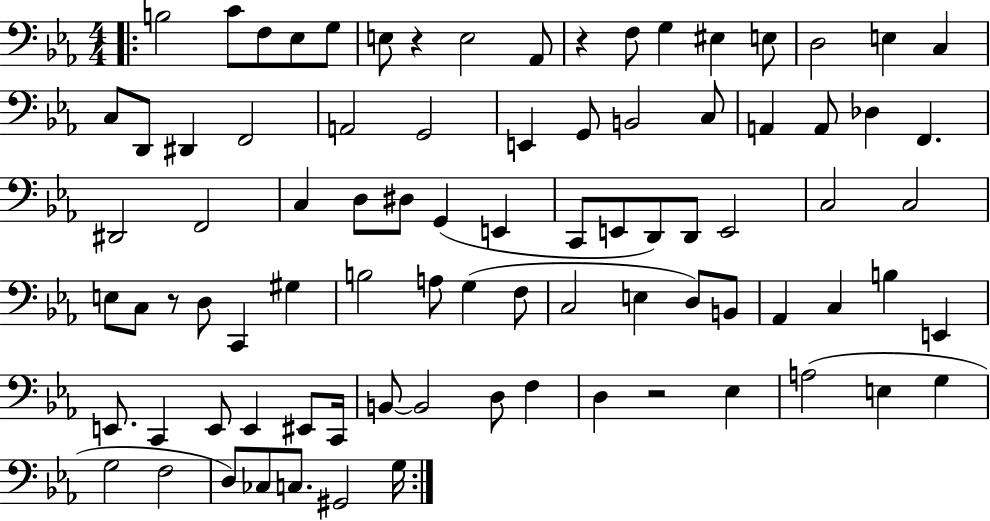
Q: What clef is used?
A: bass